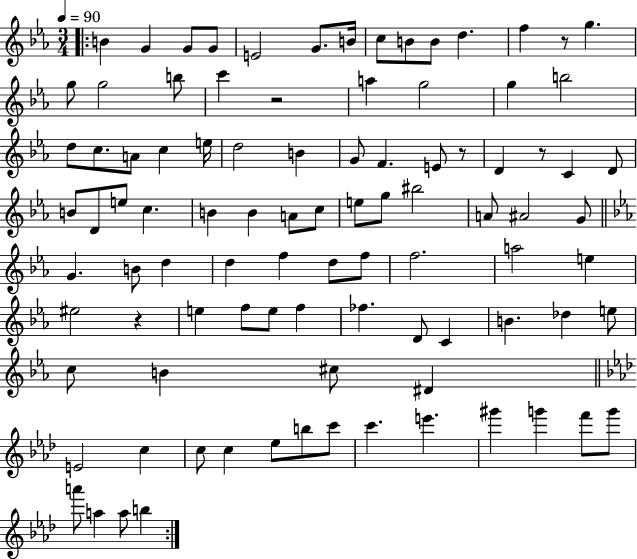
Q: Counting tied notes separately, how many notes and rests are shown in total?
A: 95